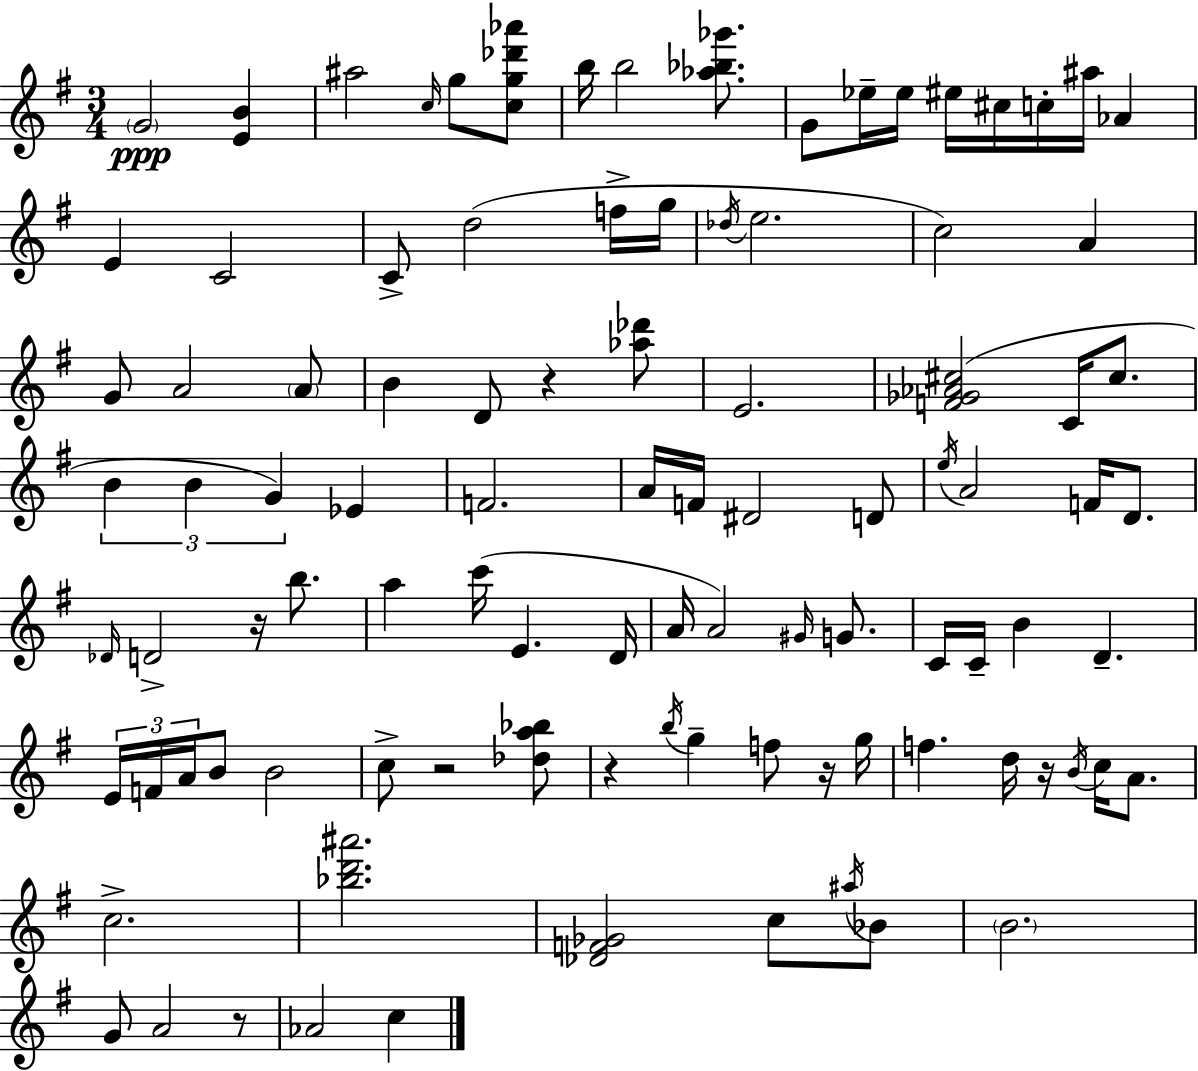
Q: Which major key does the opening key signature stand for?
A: G major